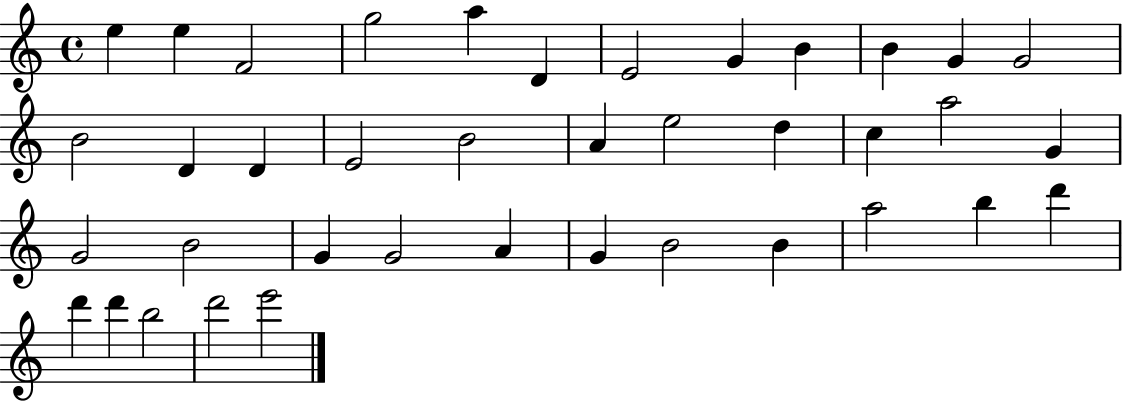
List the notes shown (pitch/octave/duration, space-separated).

E5/q E5/q F4/h G5/h A5/q D4/q E4/h G4/q B4/q B4/q G4/q G4/h B4/h D4/q D4/q E4/h B4/h A4/q E5/h D5/q C5/q A5/h G4/q G4/h B4/h G4/q G4/h A4/q G4/q B4/h B4/q A5/h B5/q D6/q D6/q D6/q B5/h D6/h E6/h